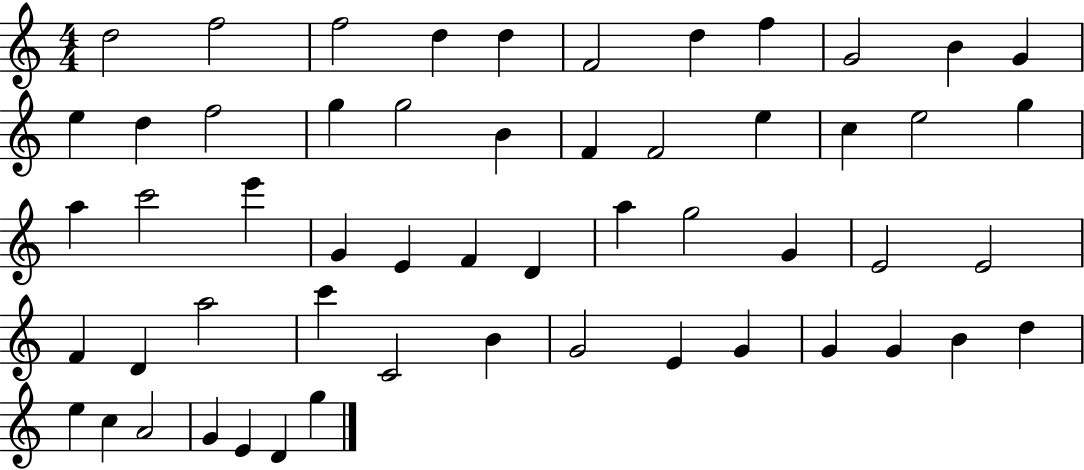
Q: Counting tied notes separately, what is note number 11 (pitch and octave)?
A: G4